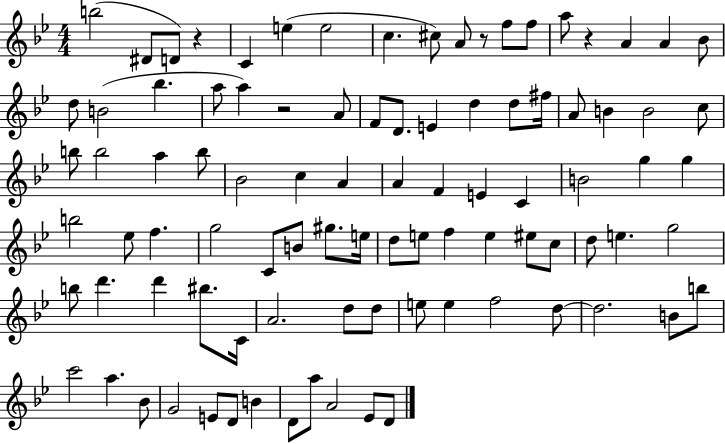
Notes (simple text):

B5/h D#4/e D4/e R/q C4/q E5/q E5/h C5/q. C#5/e A4/e R/e F5/e F5/e A5/e R/q A4/q A4/q Bb4/e D5/e B4/h Bb5/q. A5/e A5/q R/h A4/e F4/e D4/e. E4/q D5/q D5/e F#5/s A4/e B4/q B4/h C5/e B5/e B5/h A5/q B5/e Bb4/h C5/q A4/q A4/q F4/q E4/q C4/q B4/h G5/q G5/q B5/h Eb5/e F5/q. G5/h C4/e B4/e G#5/e. E5/s D5/e E5/e F5/q E5/q E#5/e C5/e D5/e E5/q. G5/h B5/e D6/q. D6/q B#5/e. C4/s A4/h. D5/e D5/e E5/e E5/q F5/h D5/e D5/h. B4/e B5/e C6/h A5/q. Bb4/e G4/h E4/e D4/e B4/q D4/e A5/e A4/h Eb4/e D4/e